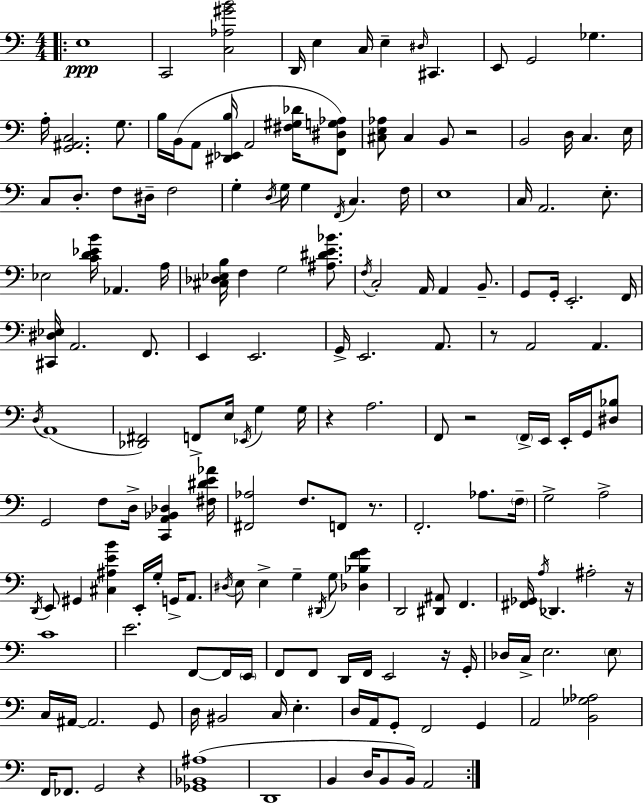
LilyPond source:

{
  \clef bass
  \numericTimeSignature
  \time 4/4
  \key c \major
  \repeat volta 2 { \bar ".|:" e1\ppp | c,2 <c aes gis' b'>2 | d,16 e4 c16 e4-- \grace { dis16 } cis,4. | e,8 g,2 ges4. | \break a16-. <g, ais, c>2. g8. | b16 b,16( a,8 <dis, ees, b>16 a,2 <fis gis des'>16 <f, dis g aes>8) | <cis e aes>8 cis4 b,8 r2 | b,2 d16 c4. e16 | \break c8 d8.-. f8 dis16-- f2 | g4-. \acciaccatura { d16 } g16 g4 \acciaccatura { f,16 } c4. f16 | e1 | c16 a,2. e8.-. | \break ees2 <c' d' ees' b'>16 aes,4. a16 | <cis des ees b>16 f4 g2 <ais dis' e' bes'>8. | \acciaccatura { f16 } c2-. a,16 a,4 b,8.-- | g,8 g,16-. e,2.-. f,16 | \break <cis, dis ees>16 a,2. f,8. | e,4 e,2. | g,16-> e,2. a,8. | r8 a,2 a,4. | \break \acciaccatura { d16 }( a,1 | <des, fis,>2) f,8-> e16 \acciaccatura { ees,16 } g4 g16 | r4 a2. | f,8 r2 \parenthesize f,16-> e,16 e,16-. g,16 <dis bes>8 | \break g,2 f8 d16-> <c, a, bes, des>4 <fis dis' e' aes'>16 | <fis, aes>2 f8. f,8 r8. | f,2.-. aes8. \parenthesize f16-- | g2-> a2-> | \break \acciaccatura { d,16 } e,8 gis,4 <cis ais e' b'>4 e,16-. g16-. g,16-> a,8. | \acciaccatura { dis16 } e8 e4-> g4-- \acciaccatura { dis,16 } g8 <des bes f' g'>4 | d,2 <dis, ais,>8 f,4. | <fis, ges,>16 \acciaccatura { a16 } des,4. ais2-. r16 | \break c'1 | e'2. f,8~ f,16 \parenthesize e,16 | f,8 f,8 d,16 f,16 e,2 r16 g,16-. | des16 c16-> e2. \parenthesize e8 | \break c16 ais,16~ ais,2. g,8 | d16 bis,2 c16 e4.-. | d16 a,16 g,8-. f,2 g,4 | a,2 <b, ges aes>2 | \break f,16 fes,8. g,2 r4 | <ges, bes, ais>1( | d,1 | b,4 d16 b,8 b,16) a,2 | \break }
}